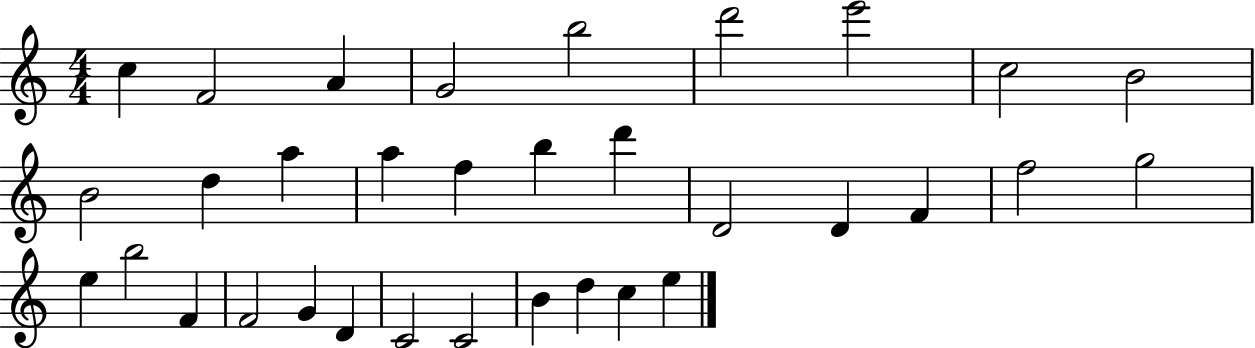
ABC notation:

X:1
T:
M:4/4
L:1/8
K:C
c2 F4 A2 | G4 b4 | d'4 e'4 | c4 B4 |
B4 d2 a2 | a2 f2 b2 d'2 | D4 D2 F2 | f4 g4 |
e2 b4 F2 | F4 G2 D2 | C4 C4 | B2 d2 c2 e2 |]